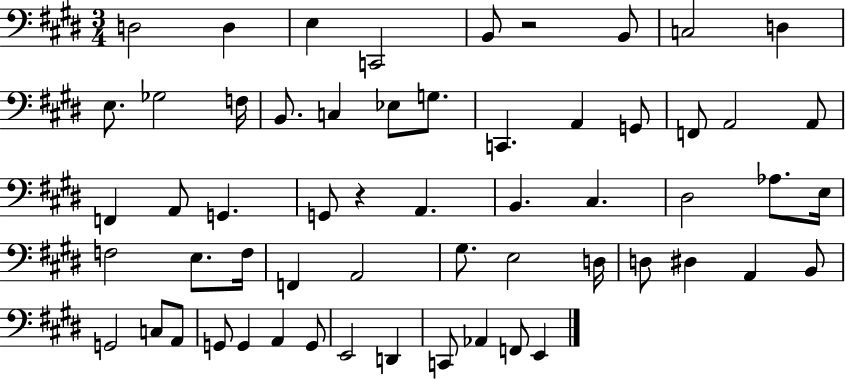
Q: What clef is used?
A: bass